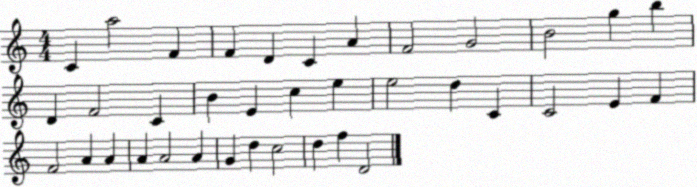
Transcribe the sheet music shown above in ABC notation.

X:1
T:
M:4/4
L:1/8
K:C
C2 a4 F2 | F2 D2 C2 A2 | F4 G4 | B4 g2 b2 |
D2 F4 C2 | B2 E2 c2 e2 | e4 d2 C2 | C4 E2 F2 |
F4 A2 A2 | A2 A4 A2 | G2 d2 c4 | d2 f2 D4 |]